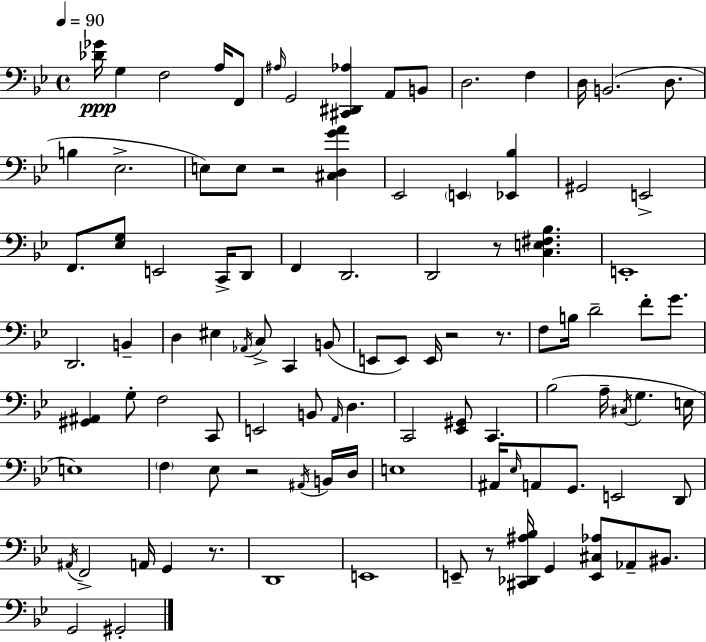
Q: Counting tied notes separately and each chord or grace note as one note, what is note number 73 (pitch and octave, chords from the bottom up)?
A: D3